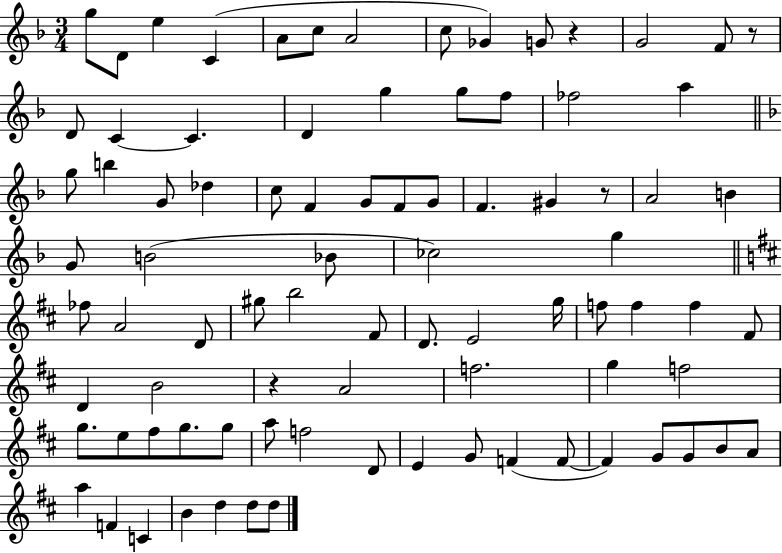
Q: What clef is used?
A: treble